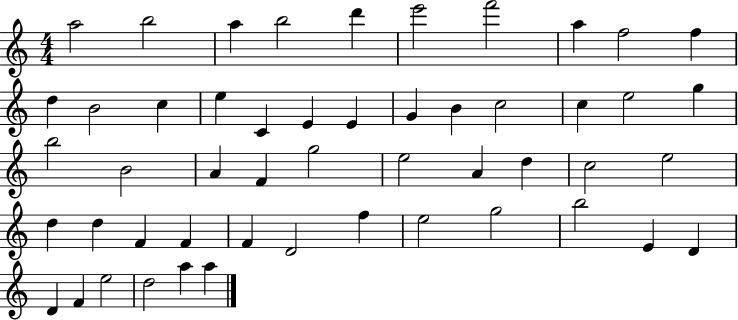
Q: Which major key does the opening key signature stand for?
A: C major